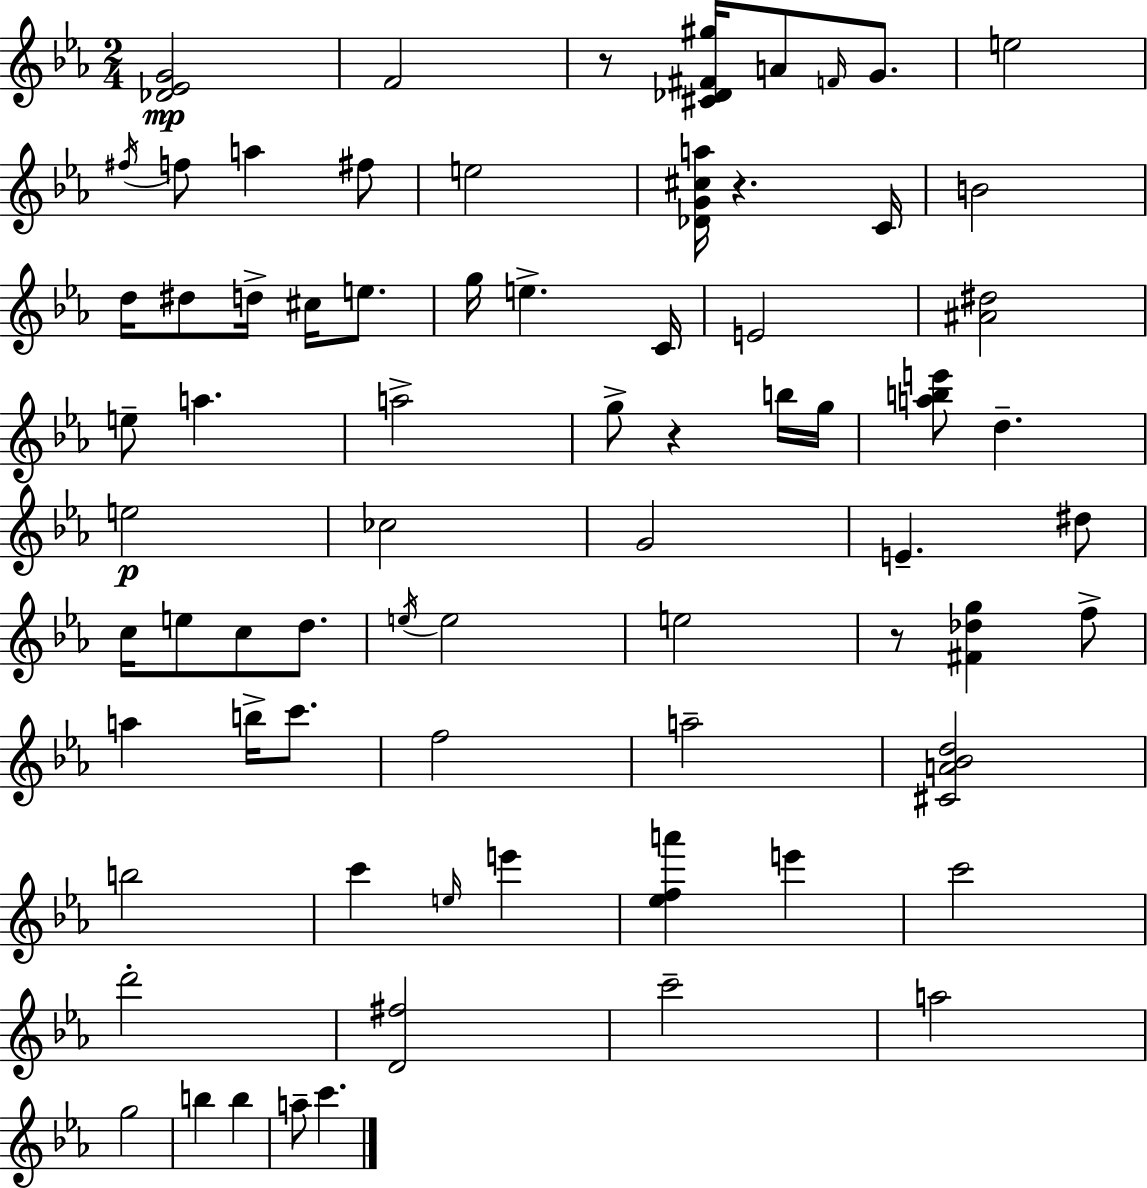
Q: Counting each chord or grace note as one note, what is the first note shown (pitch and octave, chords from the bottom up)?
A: [Db4,Eb4,G4]